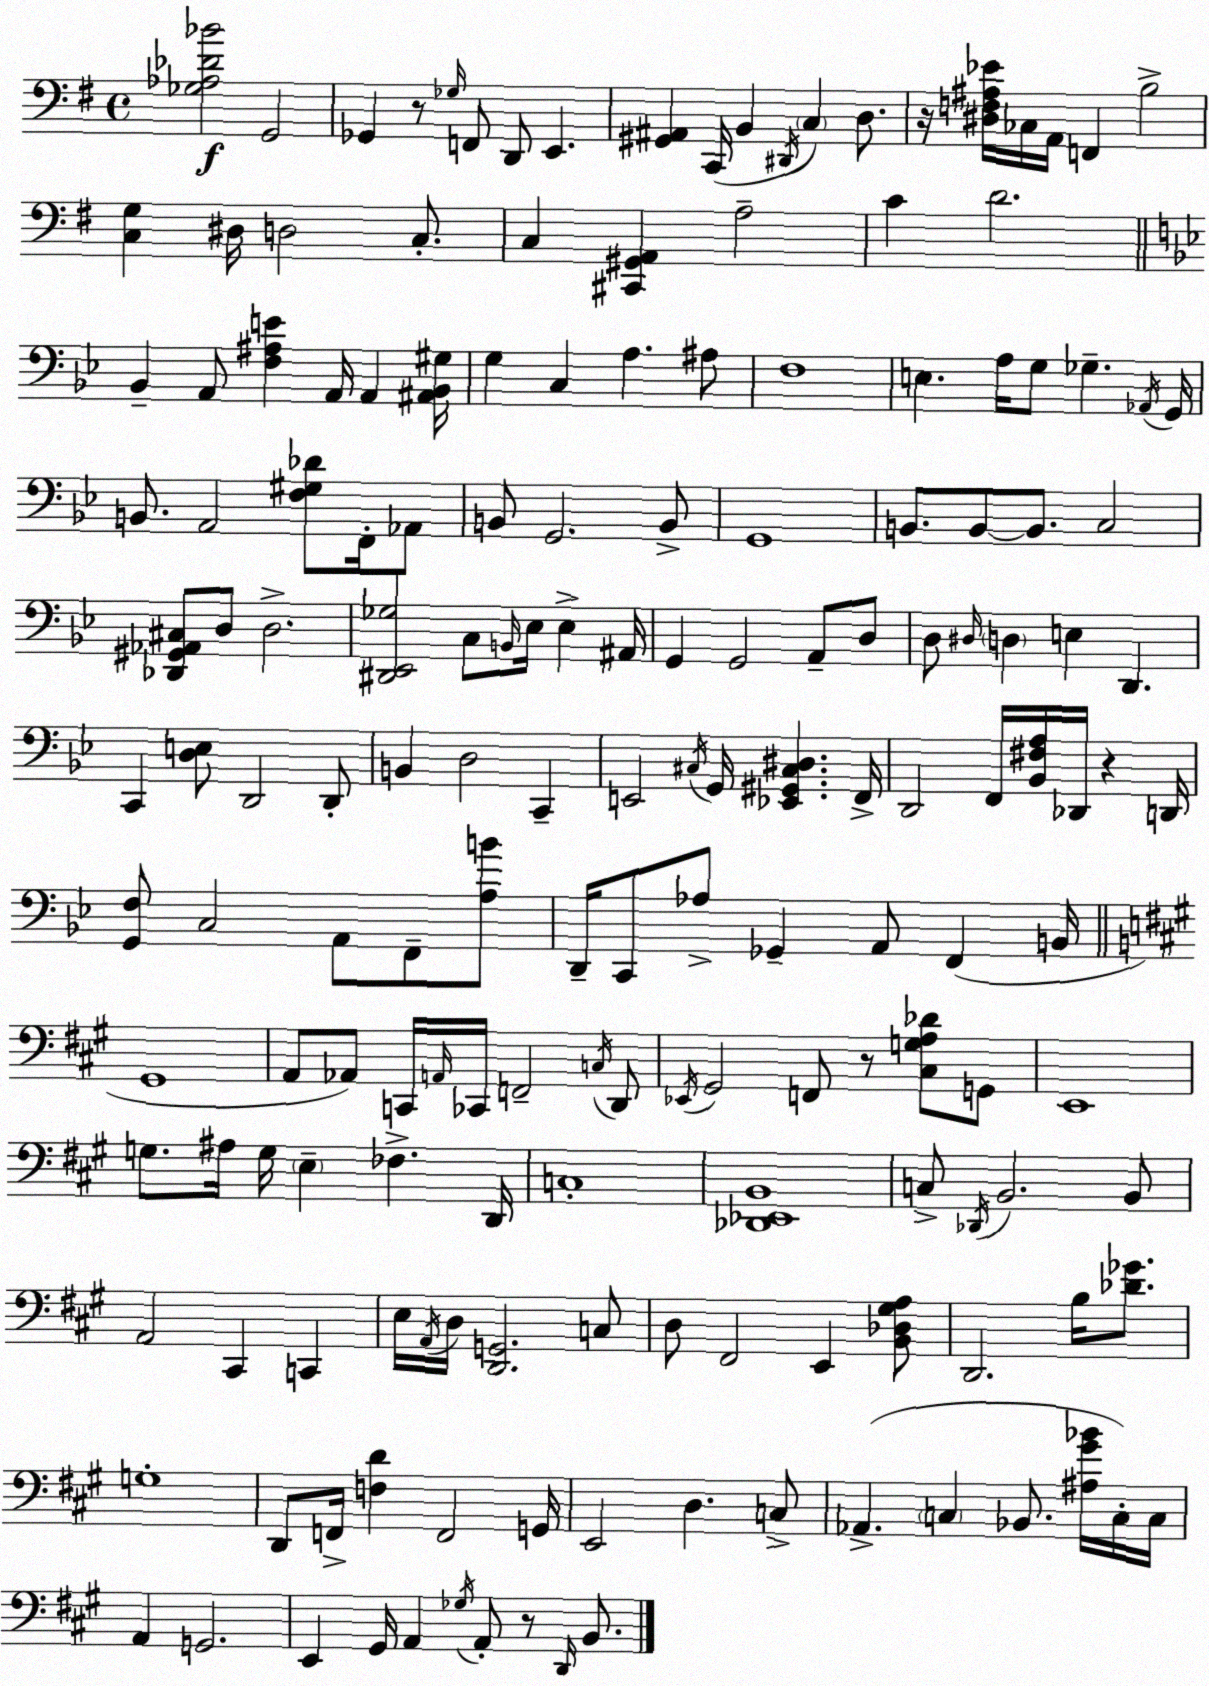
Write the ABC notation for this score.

X:1
T:
M:C
L:1/8
K:G clef=bass
!f![_G,_A,_D_B]4 =G,,4 | _G,,2 z {_G,/2} =F,, D,, E,,3 | [^G,,^A,,]2 (C,,/2 B,,2 {/^D,,/2} C,2) =D,3/2 | z/2 [^D,=F,^A,_E]/2 _C,/2 =A,,/2 =F,,2 !accent!B,4 |
[C,G,]2 ^D,/2 =D,4 .C,3/2 | C,2 [^C,,^G,,A,,]2 !tenuto!A,4 | C2 D6 ||
K:Bb clef=bass
!tenuto!B,,2 A,, [F,^A,=E]2 =A,,/2 =A,,2 [^A,,B,,^G,]/2 | G,2 C,2 A,3 ^A, | F,8 | =E,3 A,/2 G, !tenuto!_G,3 {/_A,,/2} =G,,/2 |
=B,,3/2 A,,4 [F,^G,_D] .F,,/2 _A,, | =B,, G,,6 !accent!=B,, | G,,8 | =B,,3/2 =B,,- =B,,3/2 C,4 |
[_D,,^G,,_A,,^C,] =D, !accent!=D,6 | [^D,,E,,_G,]4 C, {=B,,/2} E,/2 !accent!E,2 ^A,,/2 | G,,2 G,,4 !tenuto!A,, D, | D, {^D,/2} =D,2 =E,2 =D,,3 |
C,,2 [D,=E,] D,,4 .D,, | =B,,2 D,4 !tenuto!C,,2 | =E,,4 {/^C,/2} G,,/2 [_E,,^G,,^C,^D,]3 !accent!F,,/2 | D,,4 F,,/2 [B,,^F,A,]/2 _D,,/2 z2 =D,,/2 |
[G,,F,] C,4 A,, !tenuto!F,, [A,=B] | !tenuto!D,,/2 C,, !accent!_A, !tenuto!_G,,2 =A,, (F,,2 =B,,/2 ||
K:A clef=bass
G,,8 | A,, _A,,) =C,,/2 {=A,,/2} _C,,/2 !tenuto!=F,,4 {/=C,/2} D,, | {/_E,,/2} G,,4 =F,, z [C,=G,A,_D] =G,, | E,,8 |
=G,3/2 ^A,/2 =G,/2 !tenuto!E,2 !accent!_F,3 D,,/2 | .=C,8 | [_D,,_E,,B,,]8 | !accent!=C, {/_D,,/2} B,,6 B,, |
A,,4 C,,2 =C,,2 | E,/2 {/A,,/2} D,/2 [D,,=G,,]6 =C, | D, F,,4 E,,2 [B,,_D,G,A,] | D,,6 B,/2 [_D_G]3/2 |
.=G,8 | D,, !accent!=F,,/2 [=F,D]2 =F,,4 =G,,/2 | E,,4 D,3 !accent!=C, | (!accent!_A,,3 =C,2 _B,,3/2 [^A,G_B]/2 .=C,/2) =C,/2 |
A,,2 =G,,6 | E,,2 G,,/2 A,,2 {/_G,/2} .A,, z {D,,/2} B,,3/2 |]